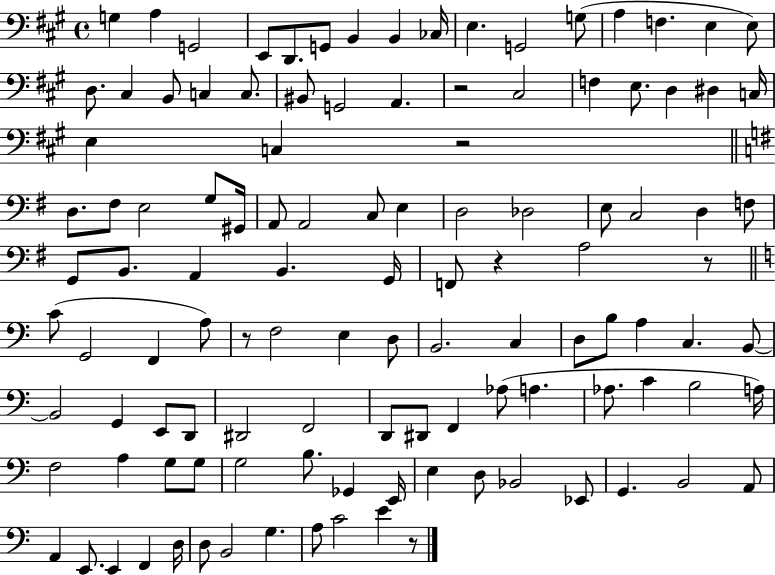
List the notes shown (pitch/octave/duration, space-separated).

G3/q A3/q G2/h E2/e D2/e. G2/e B2/q B2/q Cb3/s E3/q. G2/h G3/e A3/q F3/q. E3/q E3/e D3/e. C#3/q B2/e C3/q C3/e. B#2/e G2/h A2/q. R/h C#3/h F3/q E3/e. D3/q D#3/q C3/s E3/q C3/q R/h D3/e. F#3/e E3/h G3/e G#2/s A2/e A2/h C3/e E3/q D3/h Db3/h E3/e C3/h D3/q F3/e G2/e B2/e. A2/q B2/q. G2/s F2/e R/q A3/h R/e C4/e G2/h F2/q A3/e R/e F3/h E3/q D3/e B2/h. C3/q D3/e B3/e A3/q C3/q. B2/e B2/h G2/q E2/e D2/e D#2/h F2/h D2/e D#2/e F2/q Ab3/e A3/q. Ab3/e. C4/q B3/h A3/s F3/h A3/q G3/e G3/e G3/h B3/e. Gb2/q E2/s E3/q D3/e Bb2/h Eb2/e G2/q. B2/h A2/e A2/q E2/e. E2/q F2/q D3/s D3/e B2/h G3/q. A3/e C4/h E4/q R/e